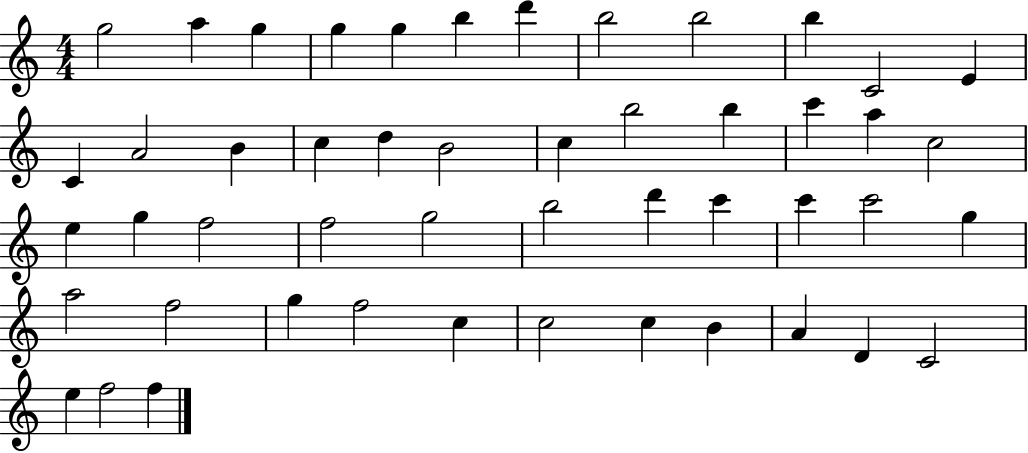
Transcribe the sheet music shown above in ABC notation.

X:1
T:
M:4/4
L:1/8
K:C
g4 a2 g2 | g2 g2 b2 d'2 | b4 b4 | b2 C4 E2 |
C2 A4 B2 | c2 d2 B4 | c2 b4 b2 | c'2 a2 c4 |
e2 g2 f4 | f4 g4 | b4 d'2 c'2 | c'2 c'4 g2 |
a4 f4 | g2 f4 c2 | c4 c2 B2 | A2 D2 C4 |
e2 f4 f2 |]